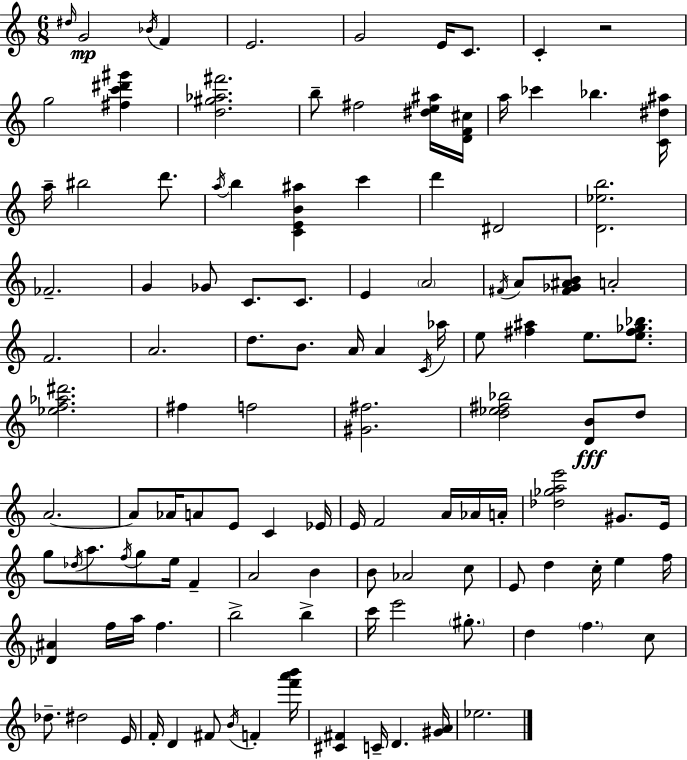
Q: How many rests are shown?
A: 1